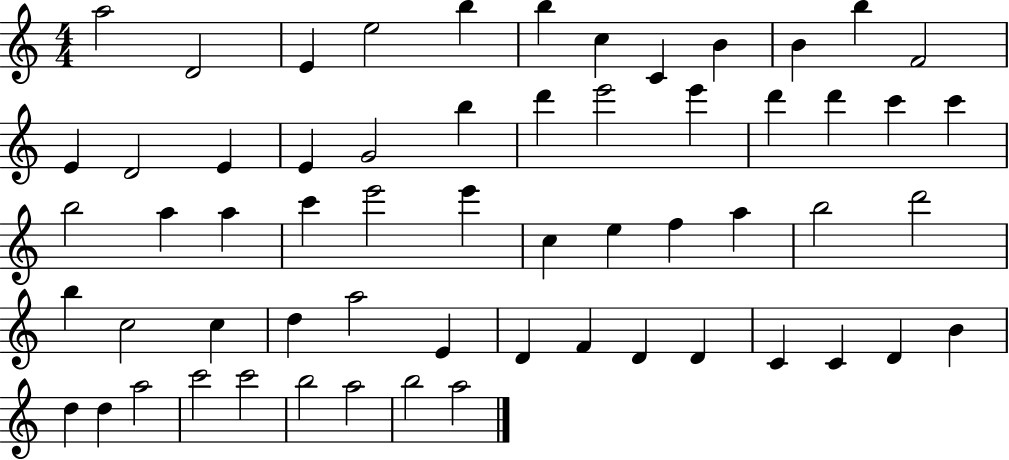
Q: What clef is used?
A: treble